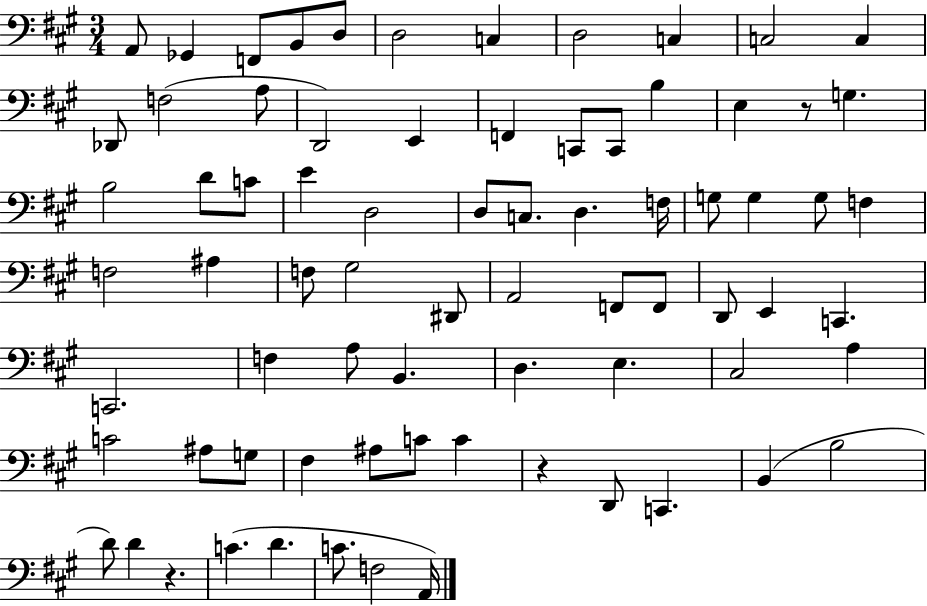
X:1
T:
M:3/4
L:1/8
K:A clef=bass
A,, _G,,2 =F,, B,, D, | D,4 =C,2 | D,4 =C,2 | =C,4 =C,2 |
_D,, (=F,4 A, | D,,4) E,,2 | =F,,2 =C,, =C,, B,2 | E,2 z =G,3 |
B,4 D =C | E2 D,4 | D, =C,3/2 D,3 =F,/2 | =G, =G,2 =G, =F,2 |
=F,4 ^A,2 | =F, G,4 ^D,, | A,,4 =F,, =F,, | D,, E,,2 =C,,3 |
=C,,6 | =F,2 A, B,,3 | D,3 E,3 | C,4 A,2 |
=C4 ^A, =G, | F,2 ^A, =C =C2 | z2 D,, =C,,3 | (B,,2 B,4 |
D) D2 z3 | (=C3 D3 | =C3/2 =F,4 A,,/2) |]